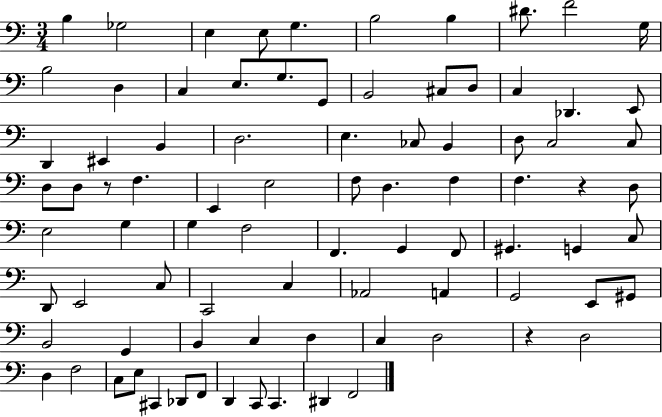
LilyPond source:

{
  \clef bass
  \numericTimeSignature
  \time 3/4
  \key c \major
  b4 ges2 | e4 e8 g4. | b2 b4 | dis'8. f'2 g16 | \break b2 d4 | c4 e8. g8. g,8 | b,2 cis8 d8 | c4 des,4. e,8 | \break d,4 eis,4 b,4 | d2. | e4. ces8 b,4 | d8 c2 c8 | \break d8 d8 r8 f4. | e,4 e2 | f8 d4. f4 | f4. r4 d8 | \break e2 g4 | g4 f2 | f,4. g,4 f,8 | gis,4. g,4 c8 | \break d,8 e,2 c8 | c,2 c4 | aes,2 a,4 | g,2 e,8 gis,8 | \break b,2 g,4 | b,4 c4 d4 | c4 d2 | r4 d2 | \break d4 f2 | c8 e8 cis,4 des,8 f,8 | d,4 c,8 c,4. | dis,4 f,2 | \break \bar "|."
}